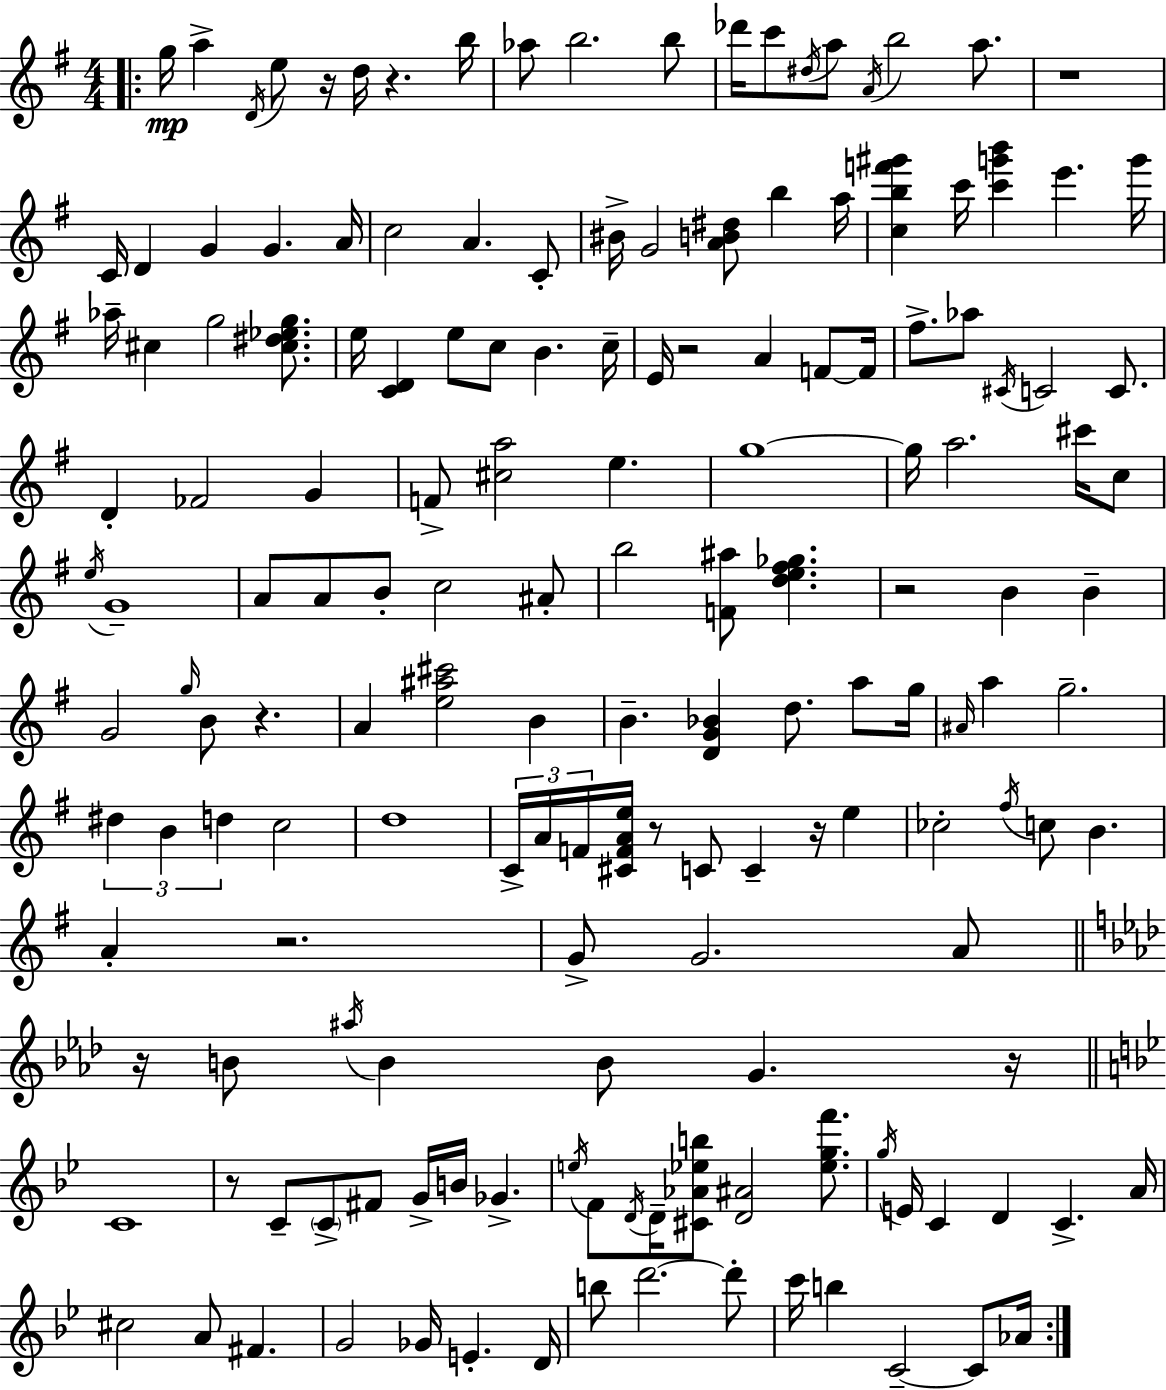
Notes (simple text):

G5/s A5/q {D4/s} E5/e R/s D5/s R/q. B5/s Ab5/e B5/h. B5/e Db6/s C6/e {D#5/s} A5/e {A4/s} B5/h A5/e. R/w C4/s D4/q G4/q G4/q. A4/s C5/h A4/q. C4/e B#4/s G4/h [A4,B4,D#5]/e B5/q A5/s [C5,B5,F6,G#6]/q C6/s [C6,G6,B6]/q E6/q. G6/s Ab5/s C#5/q G5/h [C#5,D#5,Eb5,G5]/e. E5/s [C4,D4]/q E5/e C5/e B4/q. C5/s E4/s R/h A4/q F4/e F4/s F#5/e. Ab5/e {C#4/s} C4/h C4/e. D4/q Fb4/h G4/q F4/e [C#5,A5]/h E5/q. G5/w G5/s A5/h. C#6/s C5/e {E5/s} G4/w A4/e A4/e B4/e C5/h A#4/e B5/h [F4,A#5]/e [D5,E5,F#5,Gb5]/q. R/h B4/q B4/q G4/h {G5/s} B4/e R/q. A4/q [E5,A#5,C#6]/h B4/q B4/q. [D4,G4,Bb4]/q D5/e. A5/e G5/s {A#4/s} A5/q G5/h. 3(D#5/q B4/q D5/q) C5/h D5/w 3(C4/s A4/s F4/s) [C#4,F4,A4,E5]/s R/e C4/e C4/q R/s E5/q Cb5/h {F#5/s} C5/e B4/q. A4/q R/h. G4/e G4/h. A4/e R/s B4/e {A#5/s} B4/q B4/e G4/q. R/s C4/w R/e C4/e C4/e F#4/e G4/s B4/s Gb4/q. {E5/s} F4/e {D4/s} D4/s [C#4,Ab4,Eb5,B5]/e [D4,A#4]/h [Eb5,G5,F6]/e. {G5/s} E4/s C4/q D4/q C4/q. A4/s C#5/h A4/e F#4/q. G4/h Gb4/s E4/q. D4/s B5/e D6/h. D6/e C6/s B5/q C4/h C4/e Ab4/s